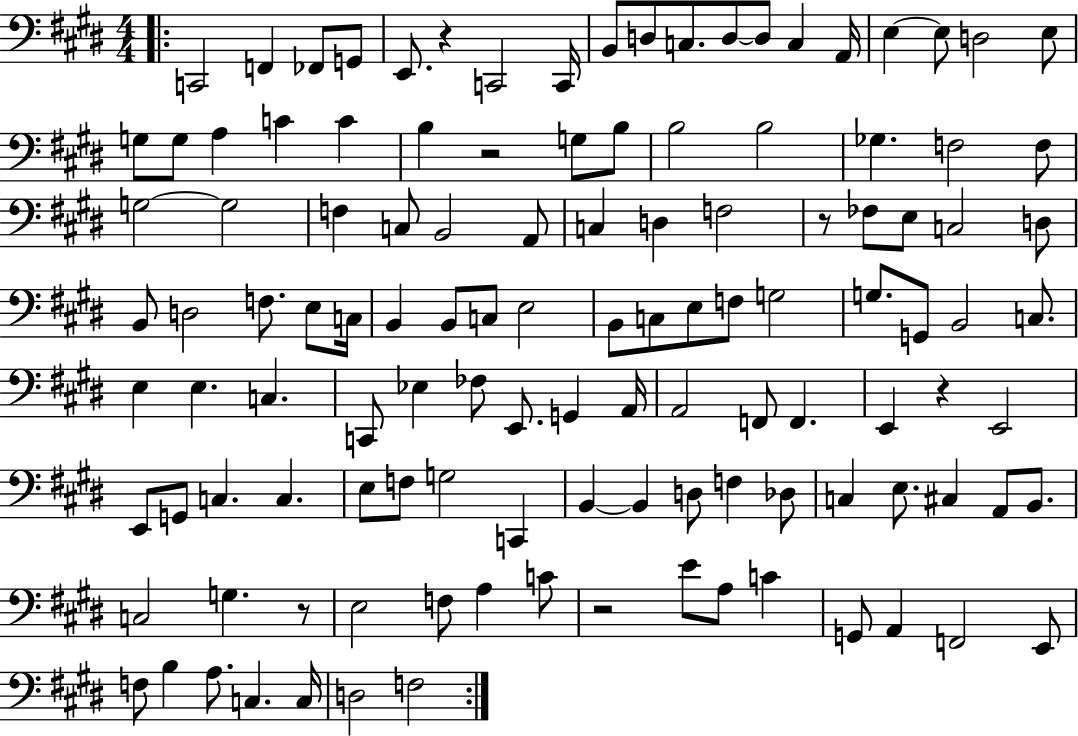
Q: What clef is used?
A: bass